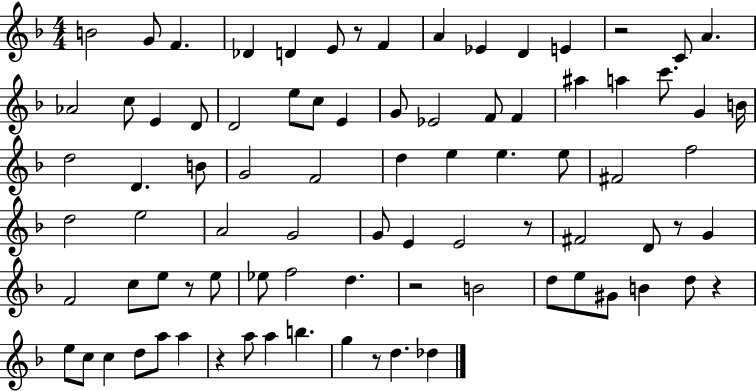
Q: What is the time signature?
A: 4/4